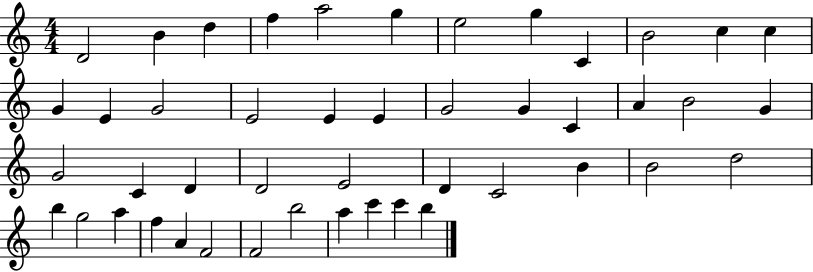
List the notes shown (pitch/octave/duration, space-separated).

D4/h B4/q D5/q F5/q A5/h G5/q E5/h G5/q C4/q B4/h C5/q C5/q G4/q E4/q G4/h E4/h E4/q E4/q G4/h G4/q C4/q A4/q B4/h G4/q G4/h C4/q D4/q D4/h E4/h D4/q C4/h B4/q B4/h D5/h B5/q G5/h A5/q F5/q A4/q F4/h F4/h B5/h A5/q C6/q C6/q B5/q